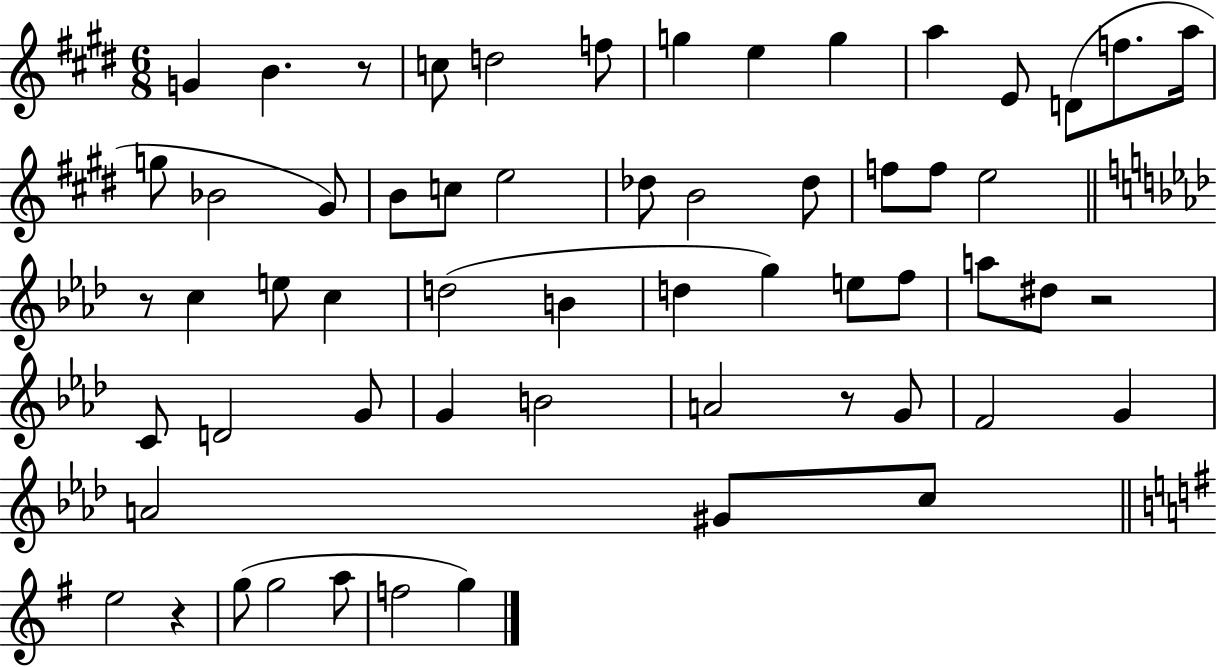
G4/q B4/q. R/e C5/e D5/h F5/e G5/q E5/q G5/q A5/q E4/e D4/e F5/e. A5/s G5/e Bb4/h G#4/e B4/e C5/e E5/h Db5/e B4/h Db5/e F5/e F5/e E5/h R/e C5/q E5/e C5/q D5/h B4/q D5/q G5/q E5/e F5/e A5/e D#5/e R/h C4/e D4/h G4/e G4/q B4/h A4/h R/e G4/e F4/h G4/q A4/h G#4/e C5/e E5/h R/q G5/e G5/h A5/e F5/h G5/q